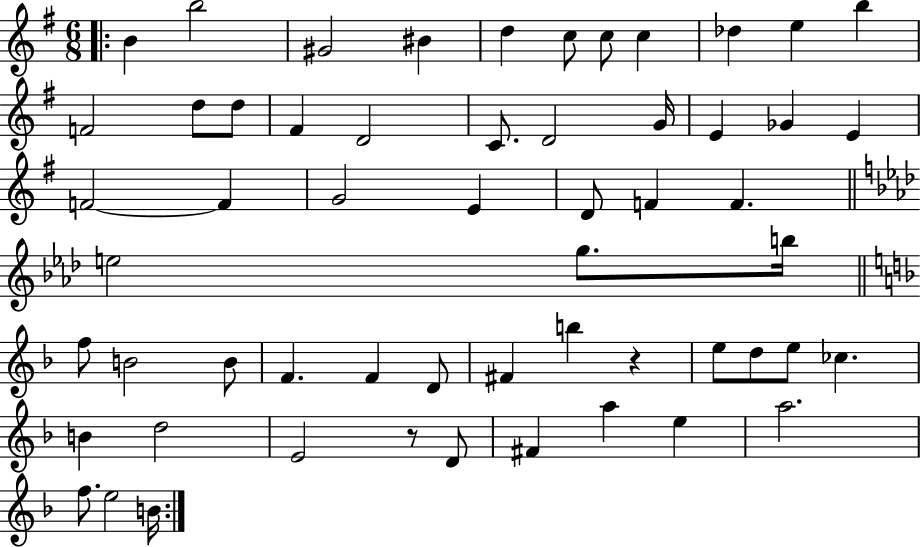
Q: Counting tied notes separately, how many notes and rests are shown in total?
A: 57